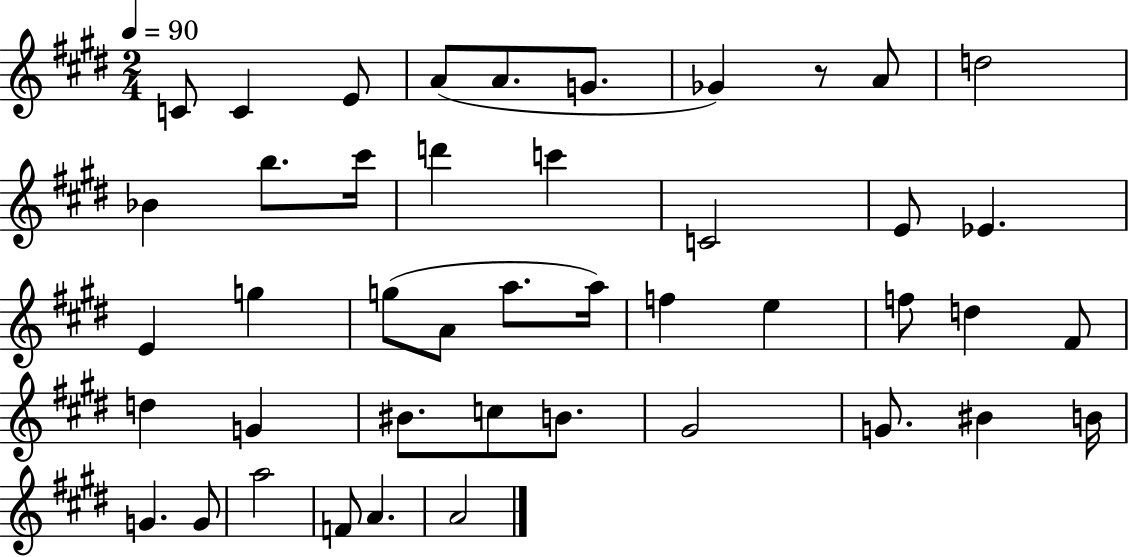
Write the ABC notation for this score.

X:1
T:
M:2/4
L:1/8
Q:1/4=90
K:E
=C =C2 E | (A A3/2 =G3/2 | _G2) z A | =d4 |
_B2 =b3/2 c'/2 | =d'2 =c'2 | =C4 | E _E3 |
E2 =g2 | (=g A a3/2 a/2) | =f2 e2 | =f =d2 ^F |
=d2 =G2 | ^B3/2 =c =B3/2 | G4 | =G3/2 ^B2 =B/2 |
=G3 =G | a4 | =F A3 | A4 |]